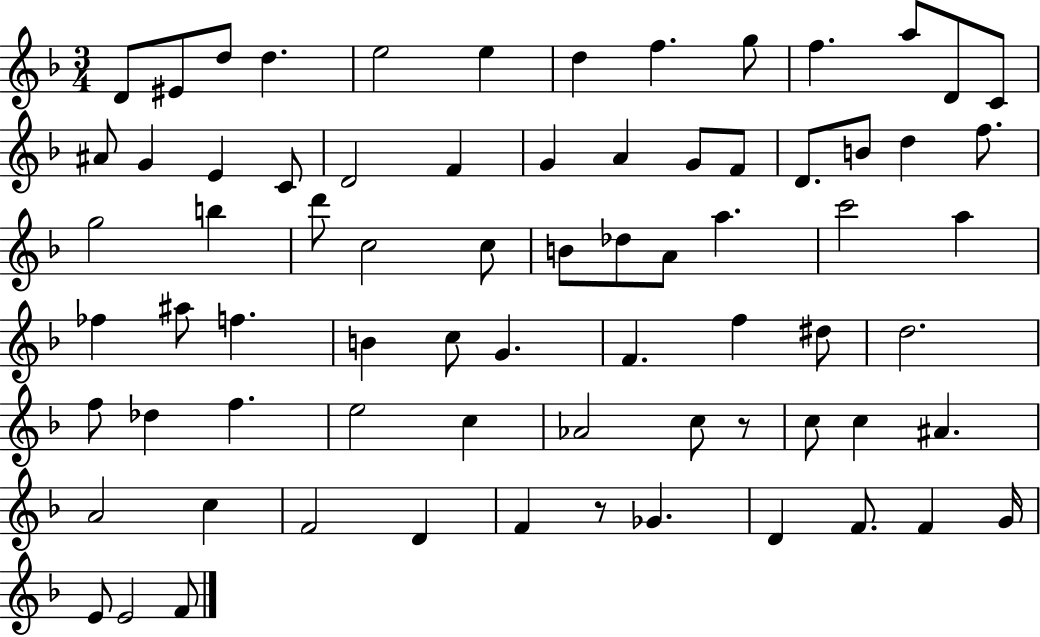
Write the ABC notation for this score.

X:1
T:
M:3/4
L:1/8
K:F
D ^E d d3 | e4 e2 | d2 f3 g | f3 a D C |
^A G2 E2 C | D4 F2 | G2 A2 G F | D3/2 =B d2 f3/2 |
g4 =b2 | d' c4 c | =B _d A a3 | c'4 a2 |
_f2 ^a =f3 | =B2 c G3 | F3 f2 ^d | d6 |
f _d2 f3 | e4 c2 | _A4 c z | c c2 ^A3 |
A4 c2 | F4 D2 | F2 z _G3 | D2 F3/2 F2 G/2 |
E E4 F |]